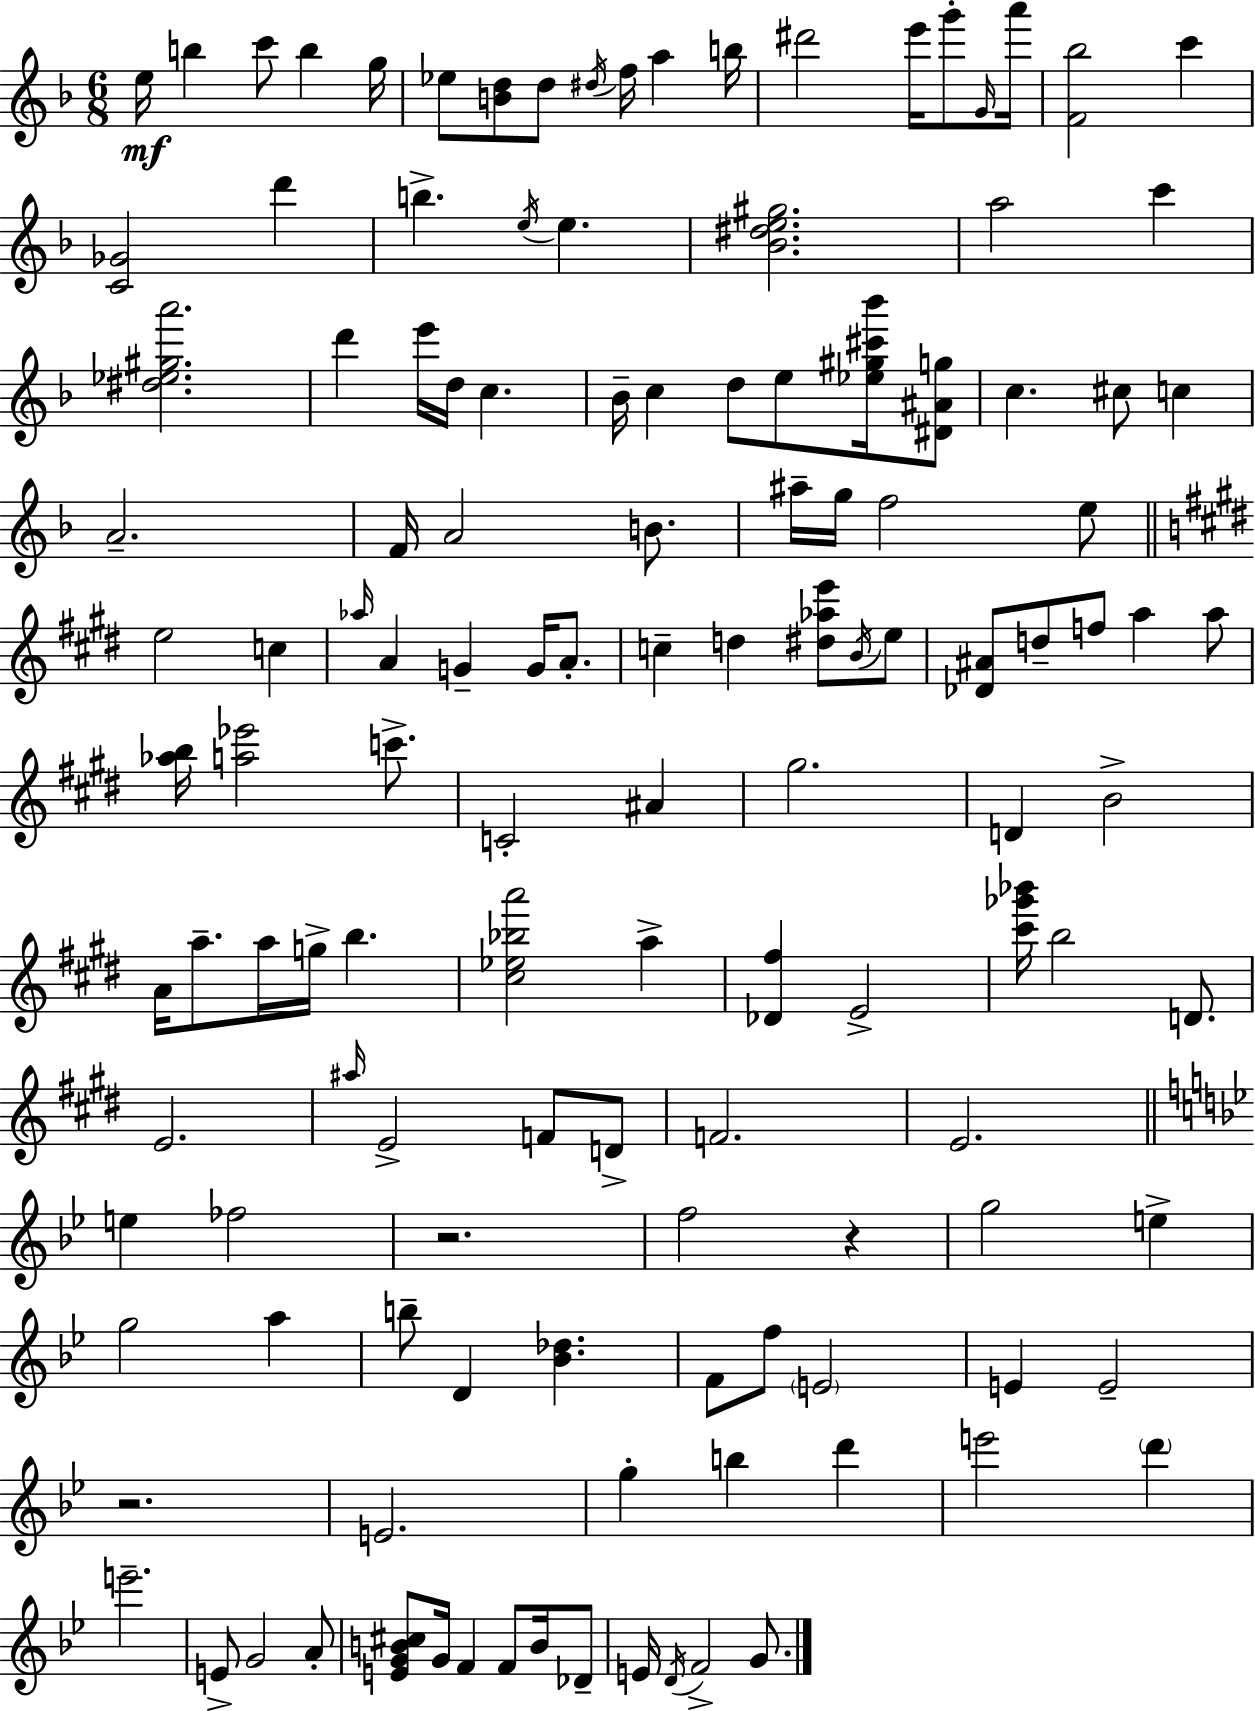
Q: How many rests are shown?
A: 3